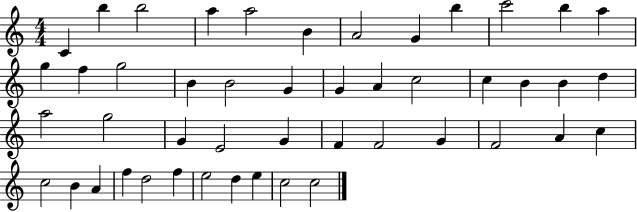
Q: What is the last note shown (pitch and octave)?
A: C5